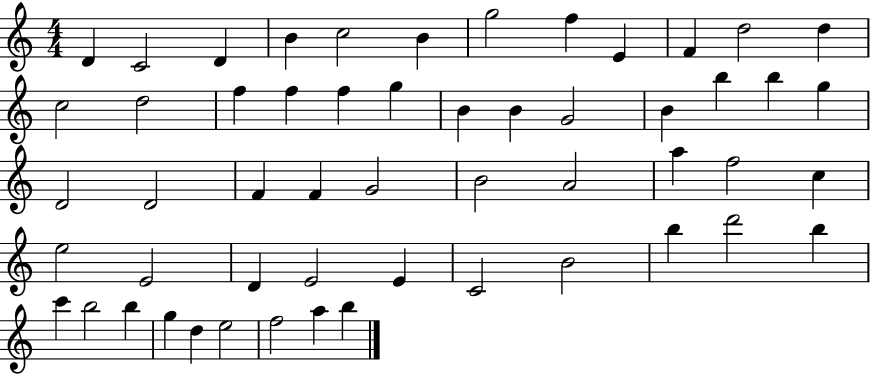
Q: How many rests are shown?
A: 0